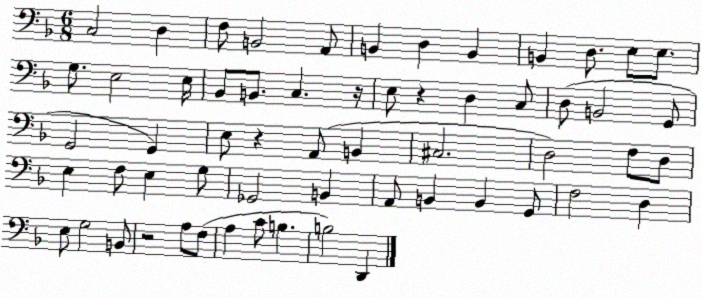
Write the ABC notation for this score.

X:1
T:
M:6/8
L:1/8
K:F clef=bass
C,4 D,2 | F, =B,,4 A,, | =B,,2 D,2 =B,,2 | =B,,2 D,3/2 E, E,3/2 |
G,3/2 E,4 E,/2 | B,, =B,,3/2 C,3 z/2 | E, z2 D,2 C, | (D, =B,,4 G,, |
G,,4 G,,2) | E, z2 (A,, =B,,2 | ^C,6 | D,4) F, D, |
E,2 F, E,2 G, | _G,,4 =B,,2 | A,, =B,,2 =B,,2 G,, | F,4 D,2 |
E, G,4 =B,, | z4 A, (F, | A,2 C =B,3 | =B,4) D,,2 |]